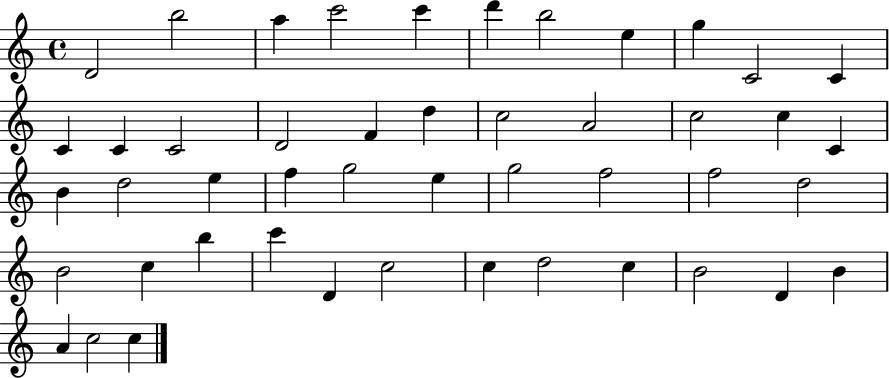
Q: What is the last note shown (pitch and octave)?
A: C5